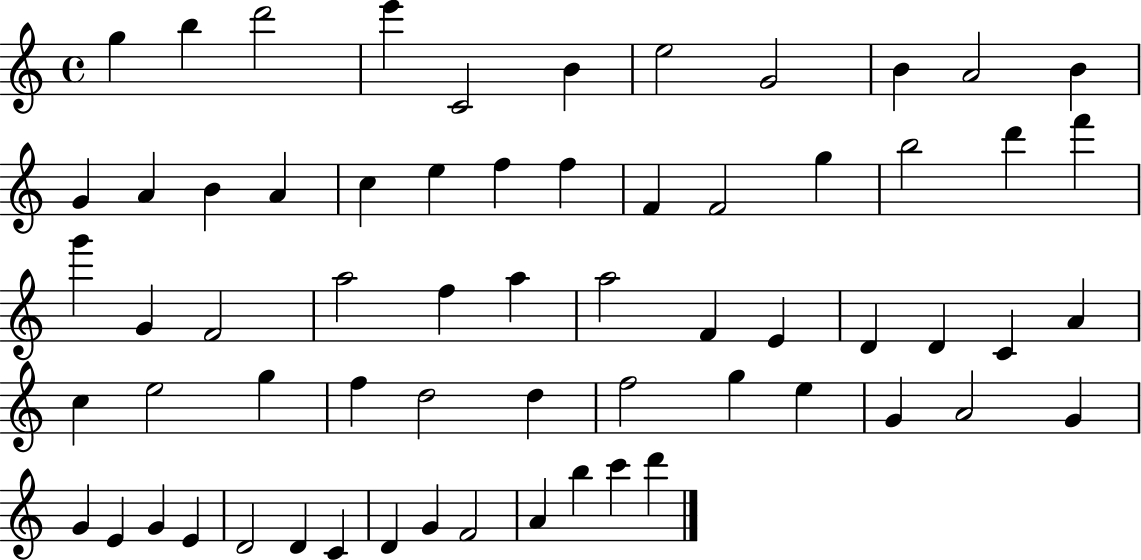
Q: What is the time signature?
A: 4/4